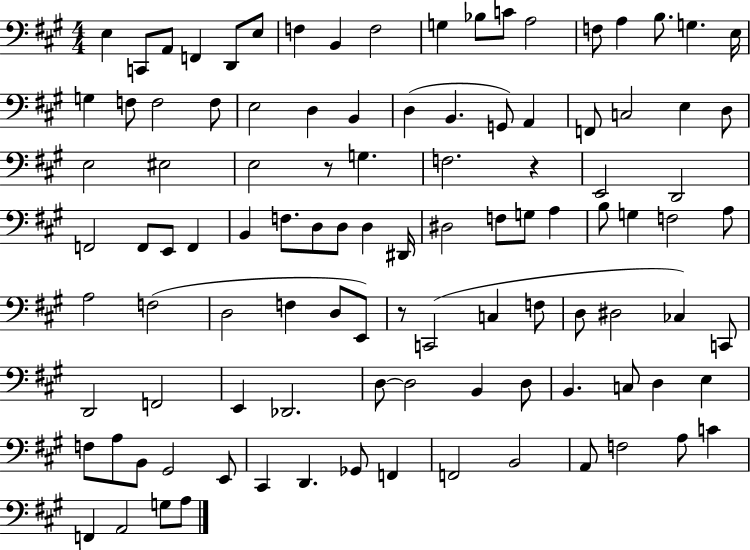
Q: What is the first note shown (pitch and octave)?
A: E3